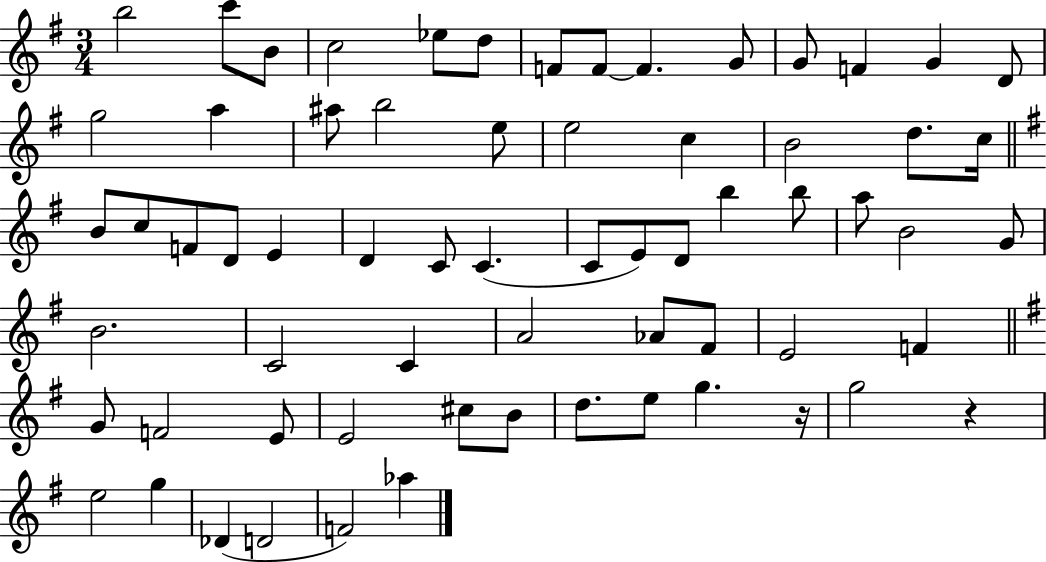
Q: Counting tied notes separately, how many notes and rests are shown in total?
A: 66